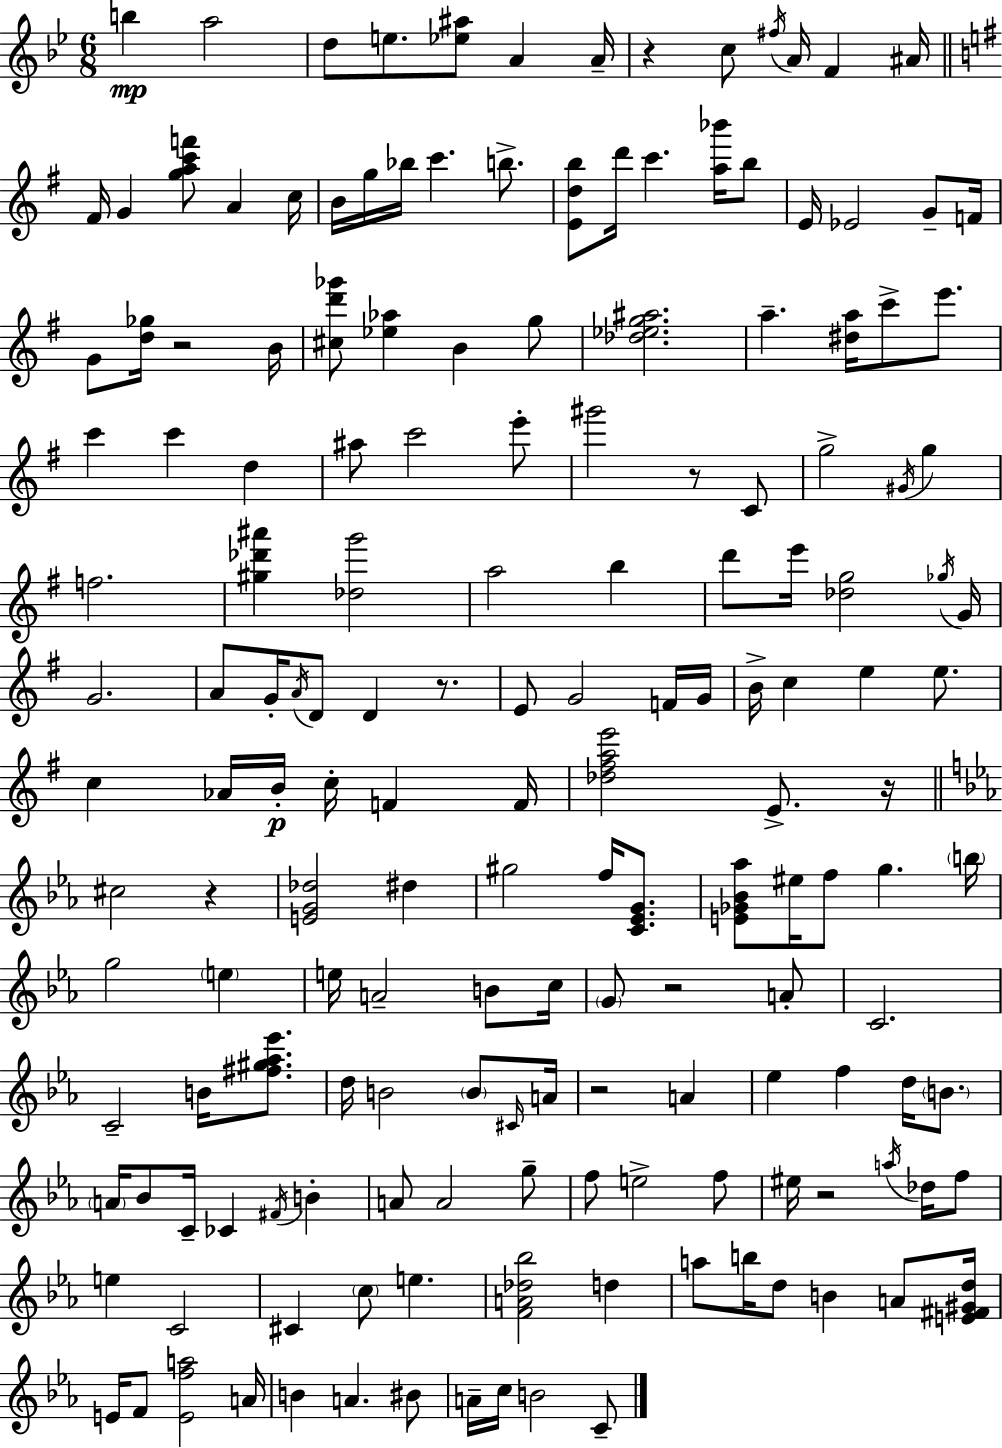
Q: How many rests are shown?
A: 9